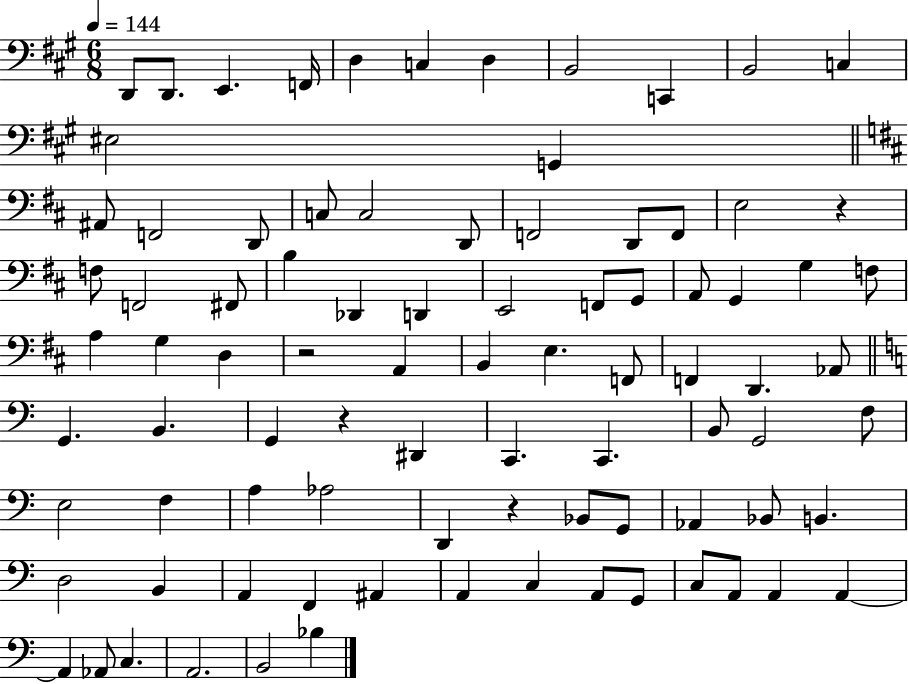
{
  \clef bass
  \numericTimeSignature
  \time 6/8
  \key a \major
  \tempo 4 = 144
  d,8 d,8. e,4. f,16 | d4 c4 d4 | b,2 c,4 | b,2 c4 | \break eis2 g,4 | \bar "||" \break \key b \minor ais,8 f,2 d,8 | c8 c2 d,8 | f,2 d,8 f,8 | e2 r4 | \break f8 f,2 fis,8 | b4 des,4 d,4 | e,2 f,8 g,8 | a,8 g,4 g4 f8 | \break a4 g4 d4 | r2 a,4 | b,4 e4. f,8 | f,4 d,4. aes,8 | \break \bar "||" \break \key a \minor g,4. b,4. | g,4 r4 dis,4 | c,4. c,4. | b,8 g,2 f8 | \break e2 f4 | a4 aes2 | d,4 r4 bes,8 g,8 | aes,4 bes,8 b,4. | \break d2 b,4 | a,4 f,4 ais,4 | a,4 c4 a,8 g,8 | c8 a,8 a,4 a,4~ | \break a,4 aes,8 c4. | a,2. | b,2 bes4 | \bar "|."
}